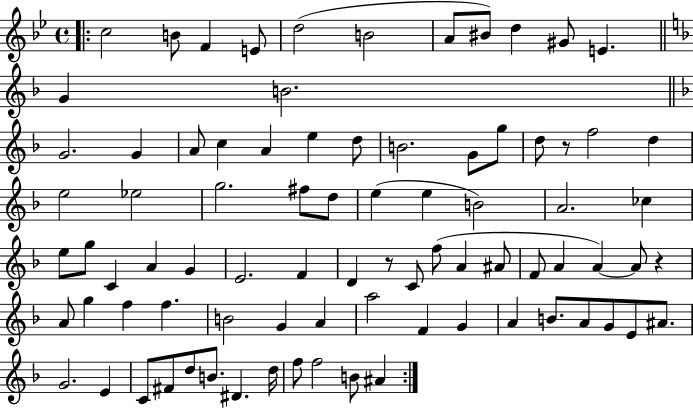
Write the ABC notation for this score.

X:1
T:
M:C
L:1/8
K:Bb
|: c4 =B F2 =E | (d4 =B4 | A ^B) d2 ^G =E3 ||
K:Dm
G2 =B6 ||
K:F
G6 G2 | A c2 A2 e2 d | =B6 G g | d z f4 d2 |
e4 _e4 | g6 ^f d | (e2 e2 =B4) | A6 _c2 |
e g C2 A2 G2 | E6 F2 | D2 z C (f A2 ^A | F A2 A2-) A z2 |
A g2 f2 f3 | =B4 G2 A2 | a4 F2 G2 | A2 =B3/2 A G E ^A3/2 |
G6 E2 | C ^F d =B3/2 ^D3 =d/2 | f f4 =B ^A2 :|